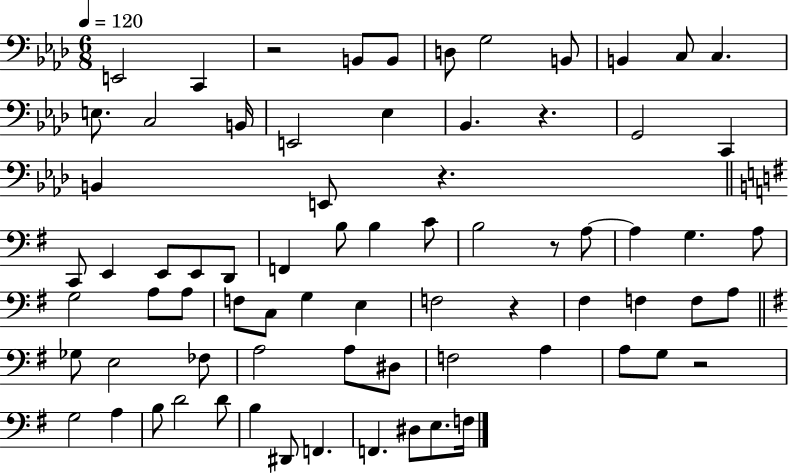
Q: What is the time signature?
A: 6/8